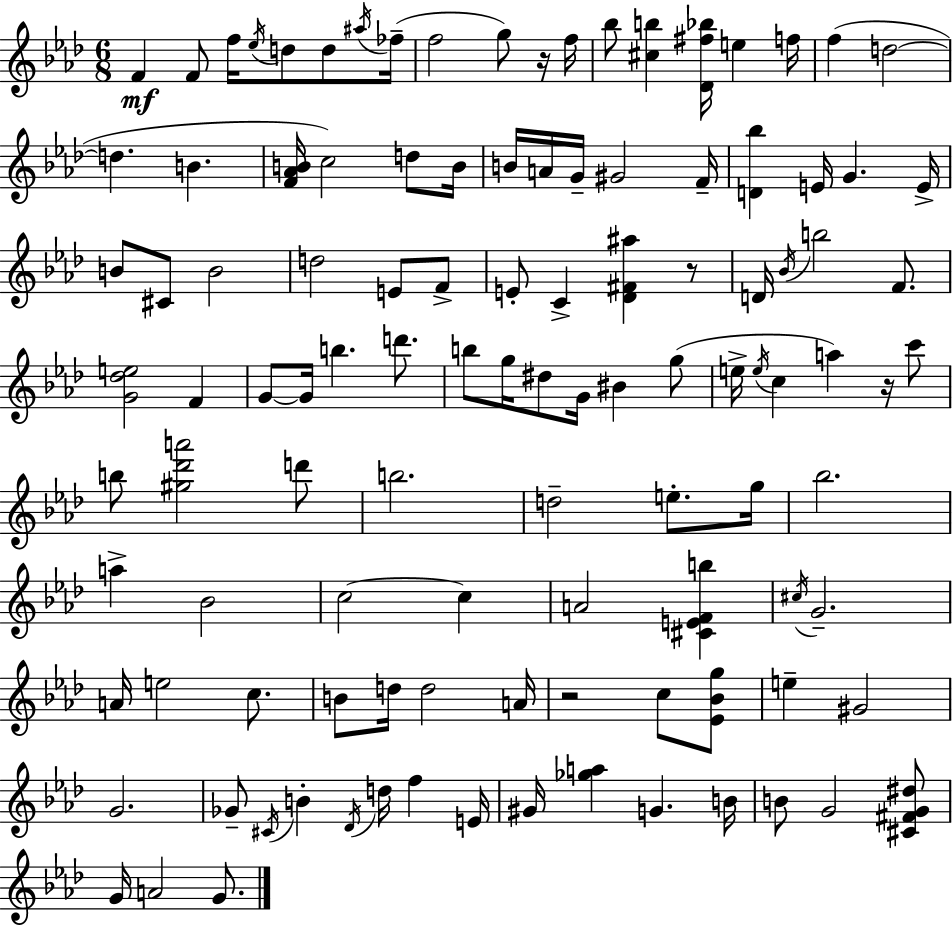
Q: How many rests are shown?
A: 4